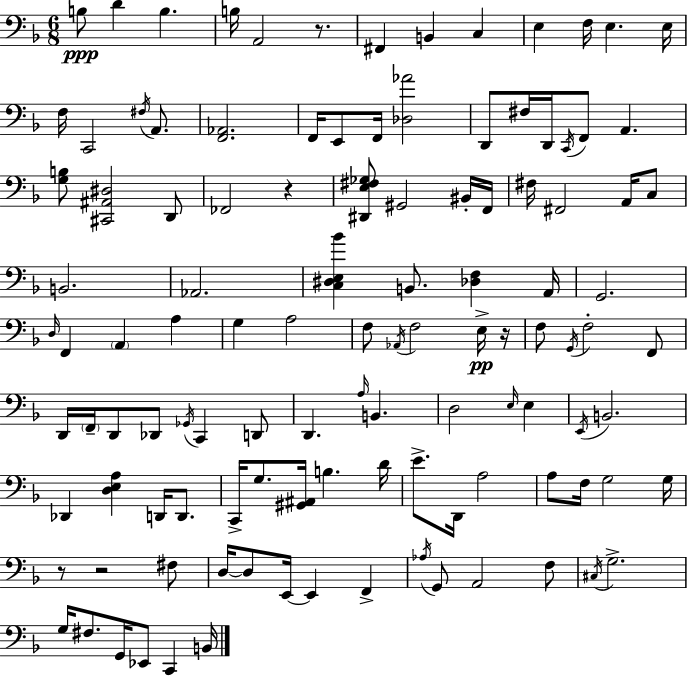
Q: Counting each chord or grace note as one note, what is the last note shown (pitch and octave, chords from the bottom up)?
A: B2